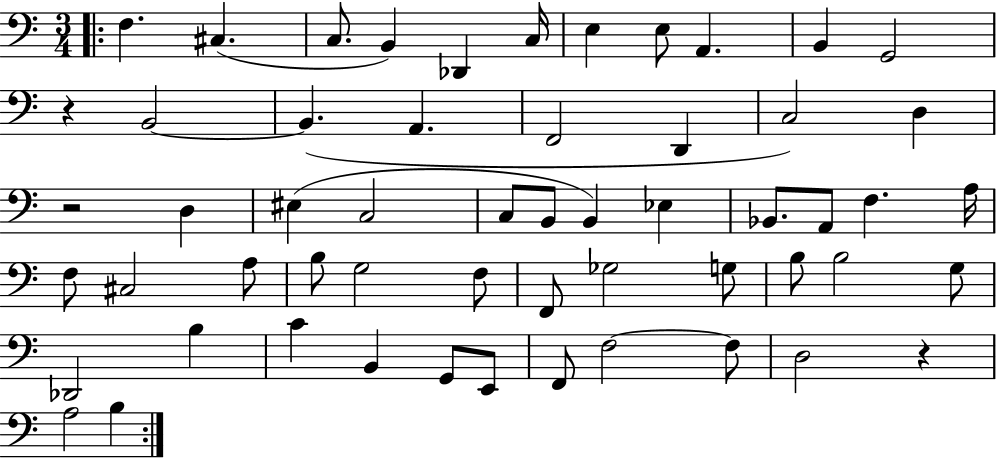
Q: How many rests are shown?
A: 3